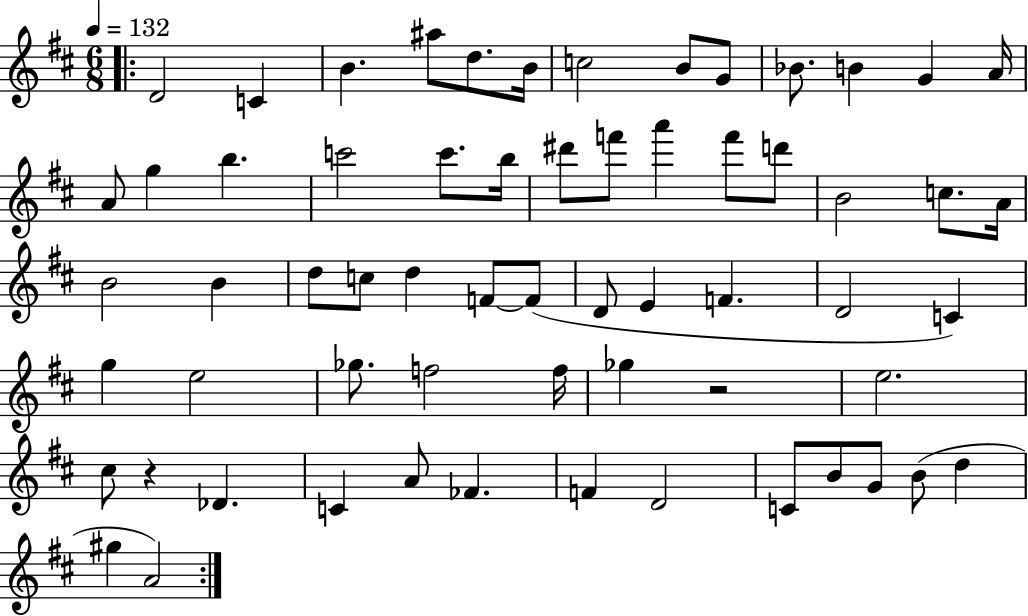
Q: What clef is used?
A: treble